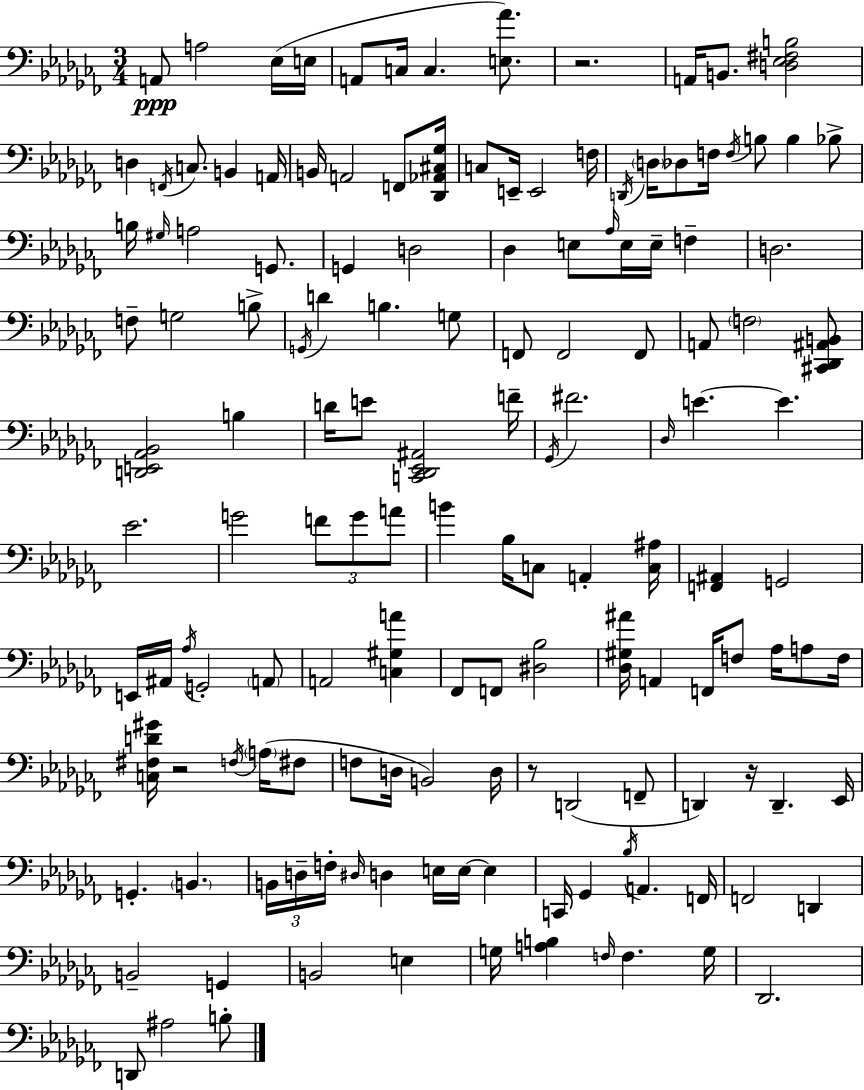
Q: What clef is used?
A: bass